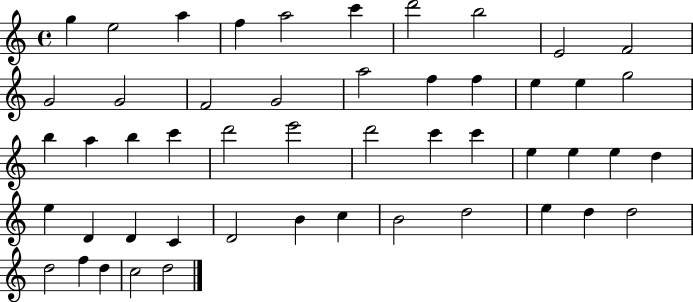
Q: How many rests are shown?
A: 0